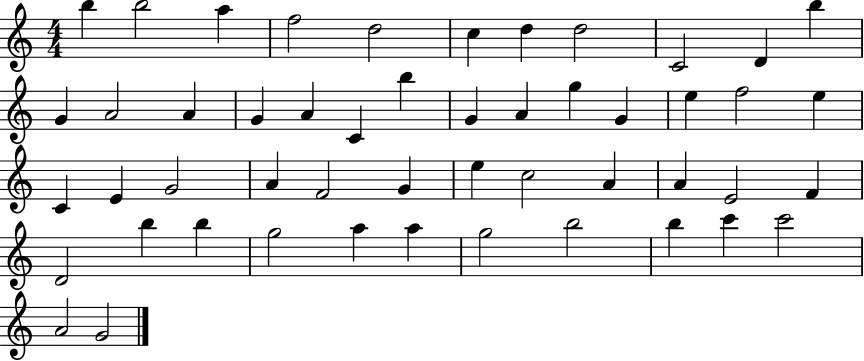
{
  \clef treble
  \numericTimeSignature
  \time 4/4
  \key c \major
  b''4 b''2 a''4 | f''2 d''2 | c''4 d''4 d''2 | c'2 d'4 b''4 | \break g'4 a'2 a'4 | g'4 a'4 c'4 b''4 | g'4 a'4 g''4 g'4 | e''4 f''2 e''4 | \break c'4 e'4 g'2 | a'4 f'2 g'4 | e''4 c''2 a'4 | a'4 e'2 f'4 | \break d'2 b''4 b''4 | g''2 a''4 a''4 | g''2 b''2 | b''4 c'''4 c'''2 | \break a'2 g'2 | \bar "|."
}